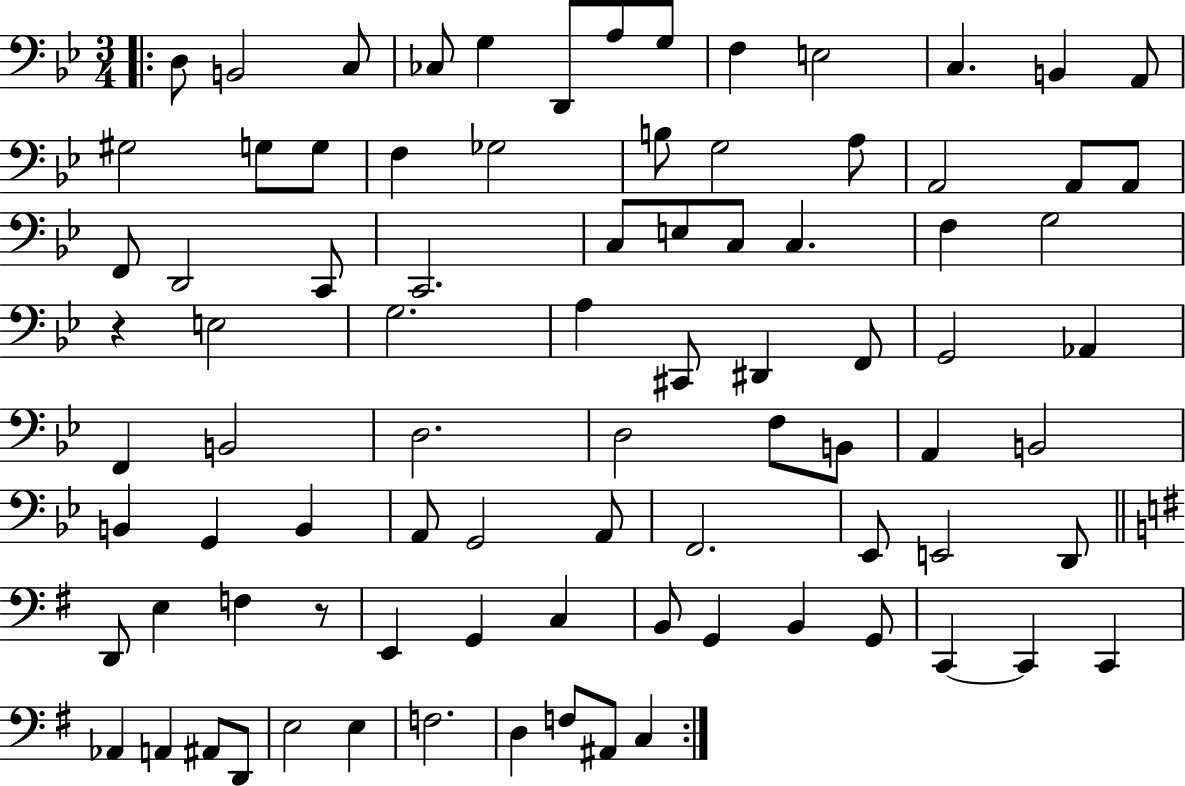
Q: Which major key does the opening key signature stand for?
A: Bb major